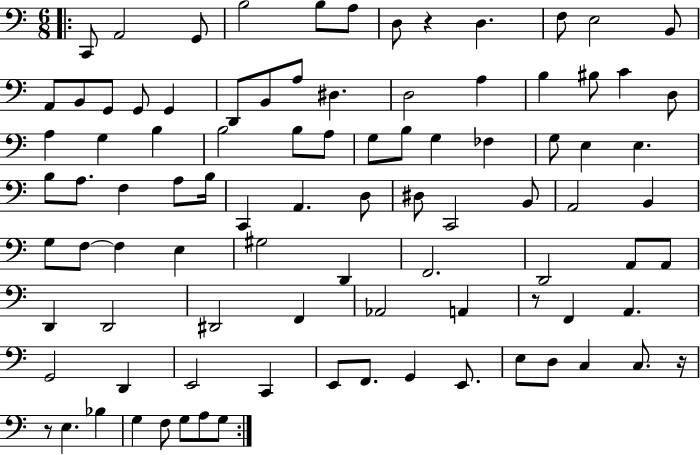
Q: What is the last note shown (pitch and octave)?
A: G3